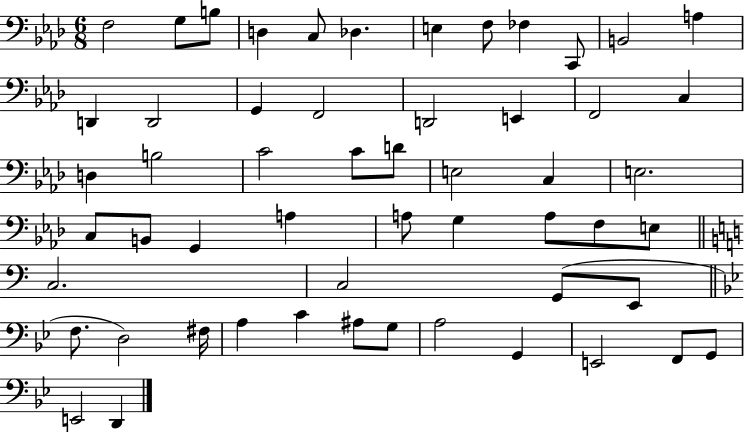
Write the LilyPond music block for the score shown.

{
  \clef bass
  \numericTimeSignature
  \time 6/8
  \key aes \major
  f2 g8 b8 | d4 c8 des4. | e4 f8 fes4 c,8 | b,2 a4 | \break d,4 d,2 | g,4 f,2 | d,2 e,4 | f,2 c4 | \break d4 b2 | c'2 c'8 d'8 | e2 c4 | e2. | \break c8 b,8 g,4 a4 | a8 g4 a8 f8 e8 | \bar "||" \break \key c \major c2. | c2 g,8( e,8 | \bar "||" \break \key bes \major f8. d2) fis16 | a4 c'4 ais8 g8 | a2 g,4 | e,2 f,8 g,8 | \break e,2 d,4 | \bar "|."
}